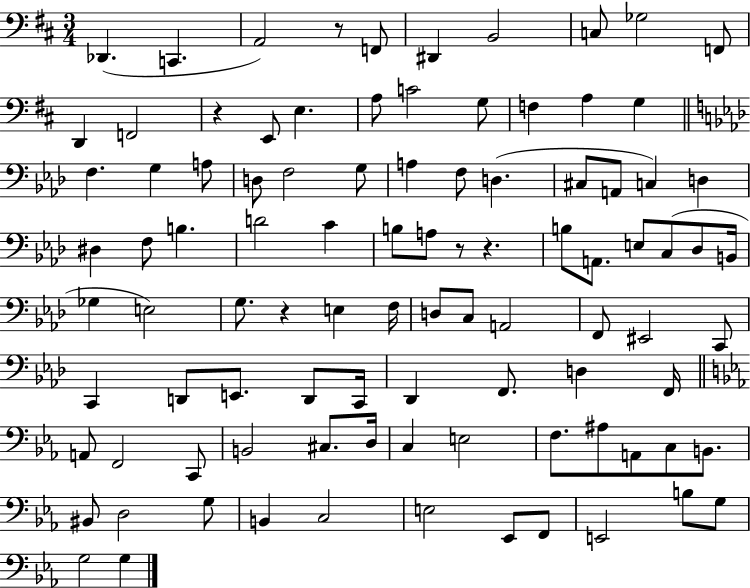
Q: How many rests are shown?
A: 5